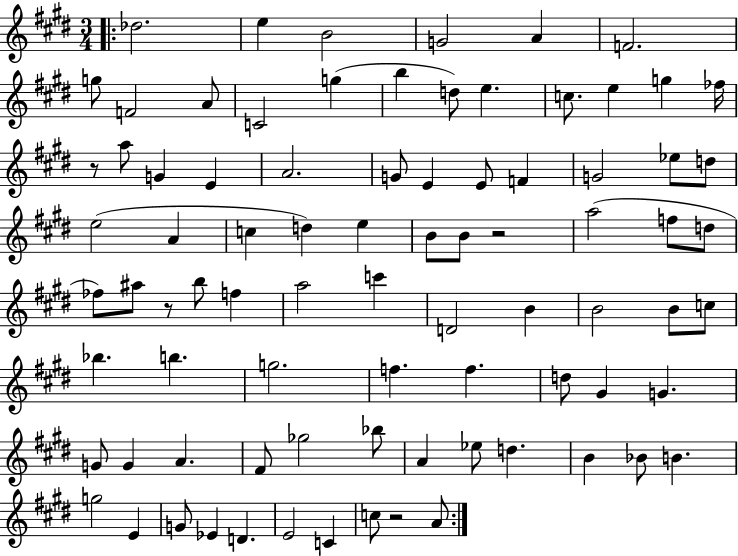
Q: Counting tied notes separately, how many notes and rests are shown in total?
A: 83